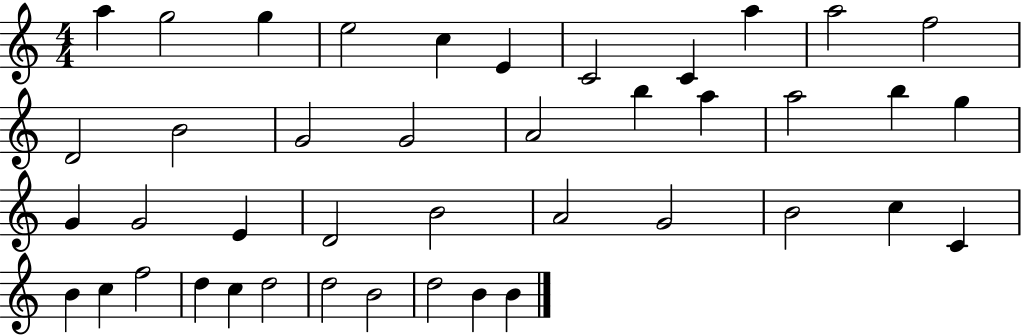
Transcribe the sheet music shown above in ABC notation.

X:1
T:
M:4/4
L:1/8
K:C
a2 g4 g2 | e4 c2 E2 | C4 C2 a2 | a4 f4 |
D4 B4 | G4 G4 | A4 b2 a2 | a4 b2 g2 |
G2 G4 E2 | D4 B4 | A4 G4 | B4 c2 C2 |
B2 c2 f4 | d2 c2 d4 | d4 B4 | d4 B2 B2 |]